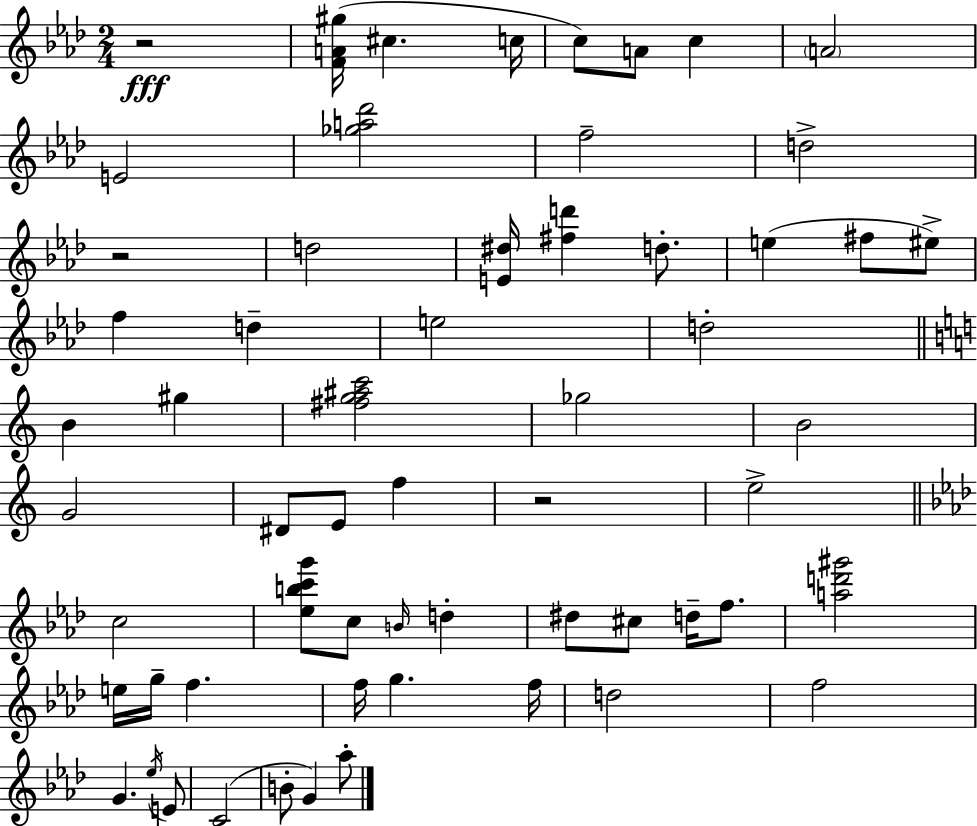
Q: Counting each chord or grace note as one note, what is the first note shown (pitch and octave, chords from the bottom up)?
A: [F4,A4,G#5]